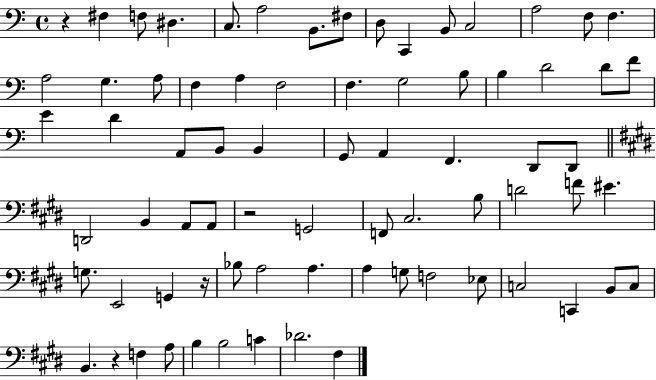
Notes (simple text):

R/q F#3/q F3/e D#3/q. C3/e. A3/h B2/e. F#3/e D3/e C2/q B2/e C3/h A3/h F3/e F3/q. A3/h G3/q. A3/e F3/q A3/q F3/h F3/q. G3/h B3/e B3/q D4/h D4/e F4/e E4/q D4/q A2/e B2/e B2/q G2/e A2/q F2/q. D2/e D2/e D2/h B2/q A2/e A2/e R/h G2/h F2/e C#3/h. B3/e D4/h F4/e E#4/q. G3/e. E2/h G2/q R/s Bb3/e A3/h A3/q. A3/q G3/e F3/h Eb3/e C3/h C2/q B2/e C3/e B2/q. R/q F3/q A3/e B3/q B3/h C4/q Db4/h. F#3/q